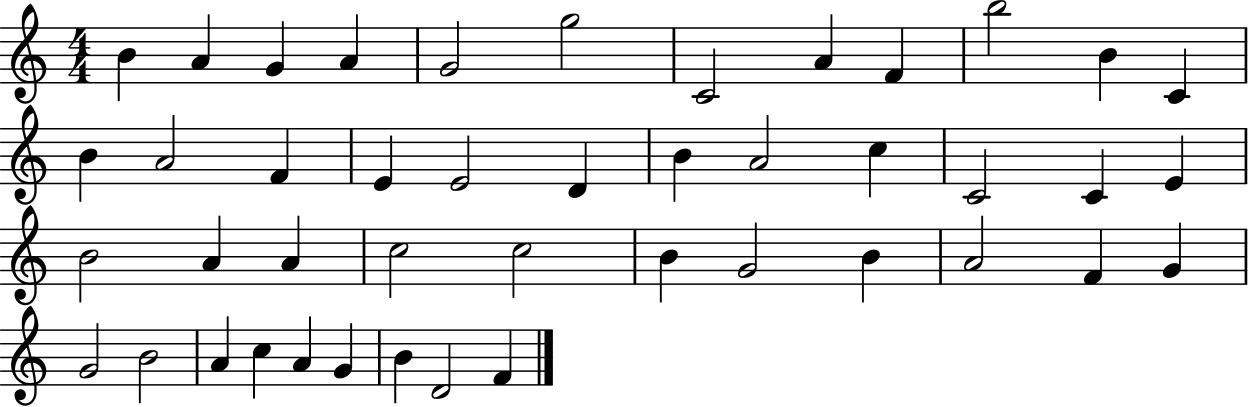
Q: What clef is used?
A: treble